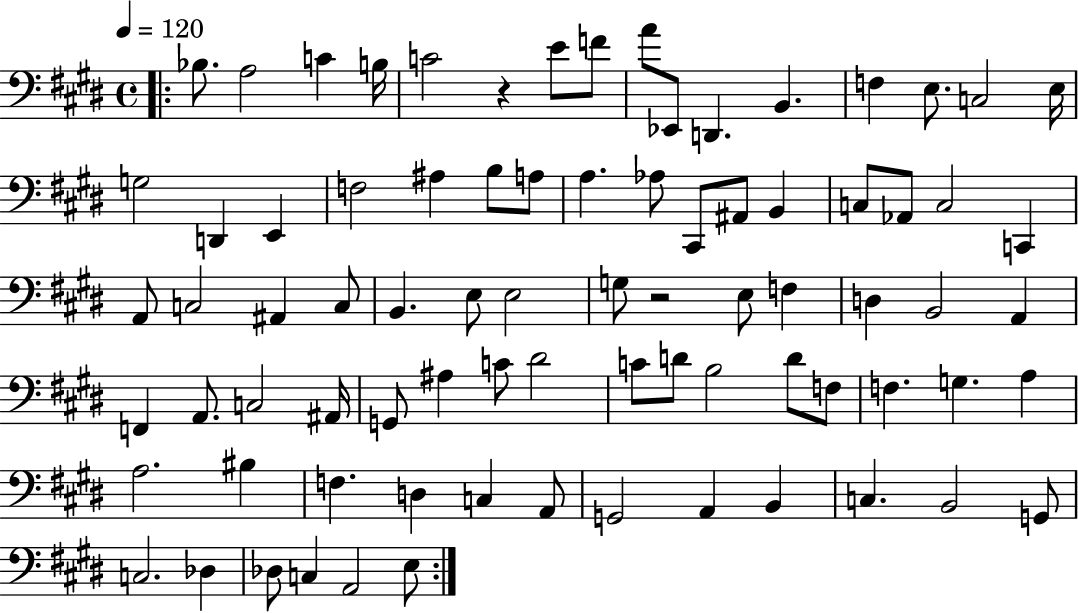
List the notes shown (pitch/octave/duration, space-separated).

Bb3/e. A3/h C4/q B3/s C4/h R/q E4/e F4/e A4/e Eb2/e D2/q. B2/q. F3/q E3/e. C3/h E3/s G3/h D2/q E2/q F3/h A#3/q B3/e A3/e A3/q. Ab3/e C#2/e A#2/e B2/q C3/e Ab2/e C3/h C2/q A2/e C3/h A#2/q C3/e B2/q. E3/e E3/h G3/e R/h E3/e F3/q D3/q B2/h A2/q F2/q A2/e. C3/h A#2/s G2/e A#3/q C4/e D#4/h C4/e D4/e B3/h D4/e F3/e F3/q. G3/q. A3/q A3/h. B#3/q F3/q. D3/q C3/q A2/e G2/h A2/q B2/q C3/q. B2/h G2/e C3/h. Db3/q Db3/e C3/q A2/h E3/e